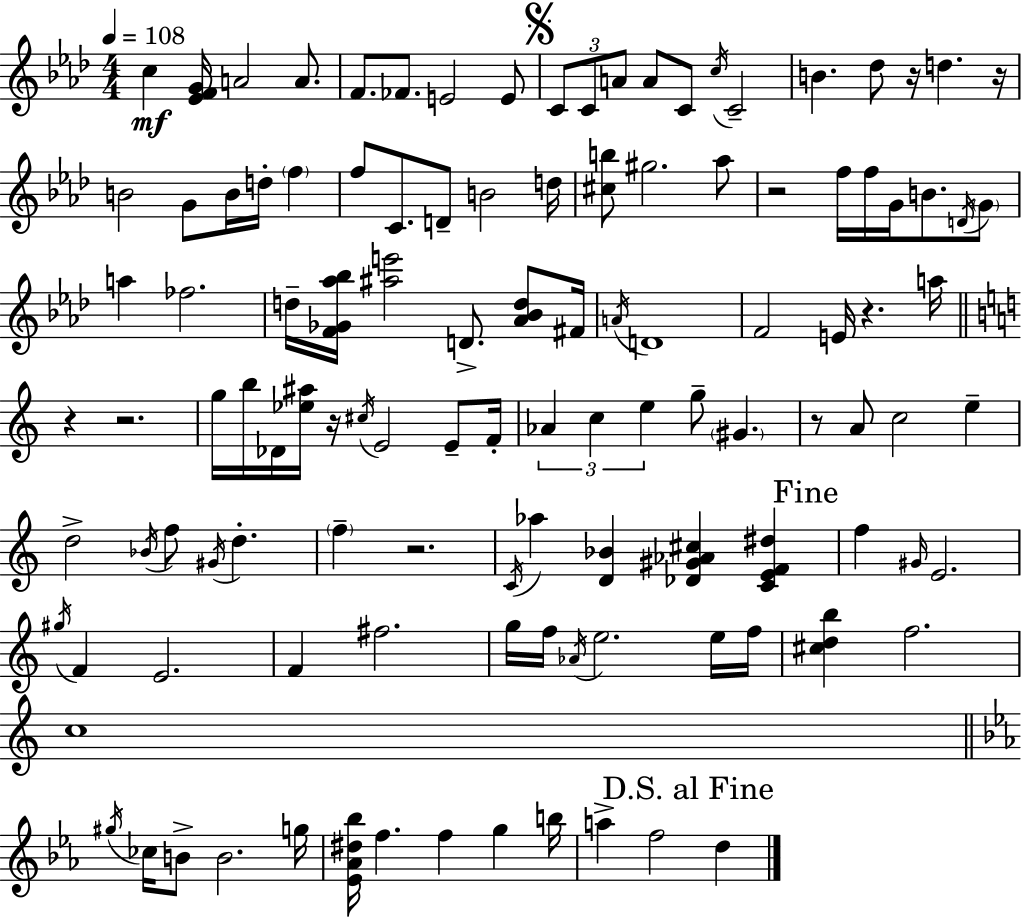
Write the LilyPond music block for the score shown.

{
  \clef treble
  \numericTimeSignature
  \time 4/4
  \key aes \major
  \tempo 4 = 108
  c''4\mf <ees' f' g'>16 a'2 a'8. | f'8. fes'8. e'2 e'8 | \mark \markup { \musicglyph "scripts.segno" } \tuplet 3/2 { c'8 c'8 a'8 } a'8 c'8 \acciaccatura { c''16 } c'2-- | b'4. des''8 r16 d''4. r16 | \break b'2 g'8 b'16 d''16-. \parenthesize f''4 | f''8 c'8. d'8-- b'2 d''16 | <cis'' b''>8 gis''2. aes''8 | r2 f''16 f''16 g'16 b'8. \acciaccatura { d'16 } \parenthesize g'8 | \break a''4 fes''2. | d''16-- <f' ges' aes'' bes''>16 <ais'' e'''>2 d'8.-> <aes' bes' d''>8 fis'16 | \acciaccatura { a'16 } d'1 | f'2 e'16 r4. a''16 | \break \bar "||" \break \key c \major r4 r2. | g''16 b''16 des'16 <ees'' ais''>16 r16 \acciaccatura { cis''16 } e'2 e'8-- f'16-. | \tuplet 3/2 { aes'4 c''4 e''4 } g''8-- \parenthesize gis'4. | r8 a'8 c''2 e''4-- | \break d''2-> \acciaccatura { bes'16 } f''8 \acciaccatura { gis'16 } d''4.-. | \parenthesize f''4-- r2. | \acciaccatura { c'16 } aes''4 <d' bes'>4 <des' gis' aes' cis''>4 <c' e' f' dis''>4 | \once \override Score.RehearsalMark.break-visibility = #begin-of-line-invisible \once \override Score.RehearsalMark.self-alignment-X = #RIGHT \mark "Fine" f''4 \grace { gis'16 } e'2. | \break \acciaccatura { gis''16 } f'4 e'2. | f'4 fis''2. | g''16 f''16 \acciaccatura { aes'16 } e''2. e''16 f''16 | <cis'' d'' b''>4 f''2. | \break c''1 | \bar "||" \break \key ees \major \acciaccatura { gis''16 } ces''16 b'8-> b'2. g''16 | <ees' aes' dis'' bes''>16 f''4. f''4 g''4 b''16 | a''4-> f''2 d''4 | \once \override Score.RehearsalMark.break-visibility = #begin-of-line-invisible \once \override Score.RehearsalMark.self-alignment-X = #RIGHT \mark "D.S. al Fine" \bar "|."
}